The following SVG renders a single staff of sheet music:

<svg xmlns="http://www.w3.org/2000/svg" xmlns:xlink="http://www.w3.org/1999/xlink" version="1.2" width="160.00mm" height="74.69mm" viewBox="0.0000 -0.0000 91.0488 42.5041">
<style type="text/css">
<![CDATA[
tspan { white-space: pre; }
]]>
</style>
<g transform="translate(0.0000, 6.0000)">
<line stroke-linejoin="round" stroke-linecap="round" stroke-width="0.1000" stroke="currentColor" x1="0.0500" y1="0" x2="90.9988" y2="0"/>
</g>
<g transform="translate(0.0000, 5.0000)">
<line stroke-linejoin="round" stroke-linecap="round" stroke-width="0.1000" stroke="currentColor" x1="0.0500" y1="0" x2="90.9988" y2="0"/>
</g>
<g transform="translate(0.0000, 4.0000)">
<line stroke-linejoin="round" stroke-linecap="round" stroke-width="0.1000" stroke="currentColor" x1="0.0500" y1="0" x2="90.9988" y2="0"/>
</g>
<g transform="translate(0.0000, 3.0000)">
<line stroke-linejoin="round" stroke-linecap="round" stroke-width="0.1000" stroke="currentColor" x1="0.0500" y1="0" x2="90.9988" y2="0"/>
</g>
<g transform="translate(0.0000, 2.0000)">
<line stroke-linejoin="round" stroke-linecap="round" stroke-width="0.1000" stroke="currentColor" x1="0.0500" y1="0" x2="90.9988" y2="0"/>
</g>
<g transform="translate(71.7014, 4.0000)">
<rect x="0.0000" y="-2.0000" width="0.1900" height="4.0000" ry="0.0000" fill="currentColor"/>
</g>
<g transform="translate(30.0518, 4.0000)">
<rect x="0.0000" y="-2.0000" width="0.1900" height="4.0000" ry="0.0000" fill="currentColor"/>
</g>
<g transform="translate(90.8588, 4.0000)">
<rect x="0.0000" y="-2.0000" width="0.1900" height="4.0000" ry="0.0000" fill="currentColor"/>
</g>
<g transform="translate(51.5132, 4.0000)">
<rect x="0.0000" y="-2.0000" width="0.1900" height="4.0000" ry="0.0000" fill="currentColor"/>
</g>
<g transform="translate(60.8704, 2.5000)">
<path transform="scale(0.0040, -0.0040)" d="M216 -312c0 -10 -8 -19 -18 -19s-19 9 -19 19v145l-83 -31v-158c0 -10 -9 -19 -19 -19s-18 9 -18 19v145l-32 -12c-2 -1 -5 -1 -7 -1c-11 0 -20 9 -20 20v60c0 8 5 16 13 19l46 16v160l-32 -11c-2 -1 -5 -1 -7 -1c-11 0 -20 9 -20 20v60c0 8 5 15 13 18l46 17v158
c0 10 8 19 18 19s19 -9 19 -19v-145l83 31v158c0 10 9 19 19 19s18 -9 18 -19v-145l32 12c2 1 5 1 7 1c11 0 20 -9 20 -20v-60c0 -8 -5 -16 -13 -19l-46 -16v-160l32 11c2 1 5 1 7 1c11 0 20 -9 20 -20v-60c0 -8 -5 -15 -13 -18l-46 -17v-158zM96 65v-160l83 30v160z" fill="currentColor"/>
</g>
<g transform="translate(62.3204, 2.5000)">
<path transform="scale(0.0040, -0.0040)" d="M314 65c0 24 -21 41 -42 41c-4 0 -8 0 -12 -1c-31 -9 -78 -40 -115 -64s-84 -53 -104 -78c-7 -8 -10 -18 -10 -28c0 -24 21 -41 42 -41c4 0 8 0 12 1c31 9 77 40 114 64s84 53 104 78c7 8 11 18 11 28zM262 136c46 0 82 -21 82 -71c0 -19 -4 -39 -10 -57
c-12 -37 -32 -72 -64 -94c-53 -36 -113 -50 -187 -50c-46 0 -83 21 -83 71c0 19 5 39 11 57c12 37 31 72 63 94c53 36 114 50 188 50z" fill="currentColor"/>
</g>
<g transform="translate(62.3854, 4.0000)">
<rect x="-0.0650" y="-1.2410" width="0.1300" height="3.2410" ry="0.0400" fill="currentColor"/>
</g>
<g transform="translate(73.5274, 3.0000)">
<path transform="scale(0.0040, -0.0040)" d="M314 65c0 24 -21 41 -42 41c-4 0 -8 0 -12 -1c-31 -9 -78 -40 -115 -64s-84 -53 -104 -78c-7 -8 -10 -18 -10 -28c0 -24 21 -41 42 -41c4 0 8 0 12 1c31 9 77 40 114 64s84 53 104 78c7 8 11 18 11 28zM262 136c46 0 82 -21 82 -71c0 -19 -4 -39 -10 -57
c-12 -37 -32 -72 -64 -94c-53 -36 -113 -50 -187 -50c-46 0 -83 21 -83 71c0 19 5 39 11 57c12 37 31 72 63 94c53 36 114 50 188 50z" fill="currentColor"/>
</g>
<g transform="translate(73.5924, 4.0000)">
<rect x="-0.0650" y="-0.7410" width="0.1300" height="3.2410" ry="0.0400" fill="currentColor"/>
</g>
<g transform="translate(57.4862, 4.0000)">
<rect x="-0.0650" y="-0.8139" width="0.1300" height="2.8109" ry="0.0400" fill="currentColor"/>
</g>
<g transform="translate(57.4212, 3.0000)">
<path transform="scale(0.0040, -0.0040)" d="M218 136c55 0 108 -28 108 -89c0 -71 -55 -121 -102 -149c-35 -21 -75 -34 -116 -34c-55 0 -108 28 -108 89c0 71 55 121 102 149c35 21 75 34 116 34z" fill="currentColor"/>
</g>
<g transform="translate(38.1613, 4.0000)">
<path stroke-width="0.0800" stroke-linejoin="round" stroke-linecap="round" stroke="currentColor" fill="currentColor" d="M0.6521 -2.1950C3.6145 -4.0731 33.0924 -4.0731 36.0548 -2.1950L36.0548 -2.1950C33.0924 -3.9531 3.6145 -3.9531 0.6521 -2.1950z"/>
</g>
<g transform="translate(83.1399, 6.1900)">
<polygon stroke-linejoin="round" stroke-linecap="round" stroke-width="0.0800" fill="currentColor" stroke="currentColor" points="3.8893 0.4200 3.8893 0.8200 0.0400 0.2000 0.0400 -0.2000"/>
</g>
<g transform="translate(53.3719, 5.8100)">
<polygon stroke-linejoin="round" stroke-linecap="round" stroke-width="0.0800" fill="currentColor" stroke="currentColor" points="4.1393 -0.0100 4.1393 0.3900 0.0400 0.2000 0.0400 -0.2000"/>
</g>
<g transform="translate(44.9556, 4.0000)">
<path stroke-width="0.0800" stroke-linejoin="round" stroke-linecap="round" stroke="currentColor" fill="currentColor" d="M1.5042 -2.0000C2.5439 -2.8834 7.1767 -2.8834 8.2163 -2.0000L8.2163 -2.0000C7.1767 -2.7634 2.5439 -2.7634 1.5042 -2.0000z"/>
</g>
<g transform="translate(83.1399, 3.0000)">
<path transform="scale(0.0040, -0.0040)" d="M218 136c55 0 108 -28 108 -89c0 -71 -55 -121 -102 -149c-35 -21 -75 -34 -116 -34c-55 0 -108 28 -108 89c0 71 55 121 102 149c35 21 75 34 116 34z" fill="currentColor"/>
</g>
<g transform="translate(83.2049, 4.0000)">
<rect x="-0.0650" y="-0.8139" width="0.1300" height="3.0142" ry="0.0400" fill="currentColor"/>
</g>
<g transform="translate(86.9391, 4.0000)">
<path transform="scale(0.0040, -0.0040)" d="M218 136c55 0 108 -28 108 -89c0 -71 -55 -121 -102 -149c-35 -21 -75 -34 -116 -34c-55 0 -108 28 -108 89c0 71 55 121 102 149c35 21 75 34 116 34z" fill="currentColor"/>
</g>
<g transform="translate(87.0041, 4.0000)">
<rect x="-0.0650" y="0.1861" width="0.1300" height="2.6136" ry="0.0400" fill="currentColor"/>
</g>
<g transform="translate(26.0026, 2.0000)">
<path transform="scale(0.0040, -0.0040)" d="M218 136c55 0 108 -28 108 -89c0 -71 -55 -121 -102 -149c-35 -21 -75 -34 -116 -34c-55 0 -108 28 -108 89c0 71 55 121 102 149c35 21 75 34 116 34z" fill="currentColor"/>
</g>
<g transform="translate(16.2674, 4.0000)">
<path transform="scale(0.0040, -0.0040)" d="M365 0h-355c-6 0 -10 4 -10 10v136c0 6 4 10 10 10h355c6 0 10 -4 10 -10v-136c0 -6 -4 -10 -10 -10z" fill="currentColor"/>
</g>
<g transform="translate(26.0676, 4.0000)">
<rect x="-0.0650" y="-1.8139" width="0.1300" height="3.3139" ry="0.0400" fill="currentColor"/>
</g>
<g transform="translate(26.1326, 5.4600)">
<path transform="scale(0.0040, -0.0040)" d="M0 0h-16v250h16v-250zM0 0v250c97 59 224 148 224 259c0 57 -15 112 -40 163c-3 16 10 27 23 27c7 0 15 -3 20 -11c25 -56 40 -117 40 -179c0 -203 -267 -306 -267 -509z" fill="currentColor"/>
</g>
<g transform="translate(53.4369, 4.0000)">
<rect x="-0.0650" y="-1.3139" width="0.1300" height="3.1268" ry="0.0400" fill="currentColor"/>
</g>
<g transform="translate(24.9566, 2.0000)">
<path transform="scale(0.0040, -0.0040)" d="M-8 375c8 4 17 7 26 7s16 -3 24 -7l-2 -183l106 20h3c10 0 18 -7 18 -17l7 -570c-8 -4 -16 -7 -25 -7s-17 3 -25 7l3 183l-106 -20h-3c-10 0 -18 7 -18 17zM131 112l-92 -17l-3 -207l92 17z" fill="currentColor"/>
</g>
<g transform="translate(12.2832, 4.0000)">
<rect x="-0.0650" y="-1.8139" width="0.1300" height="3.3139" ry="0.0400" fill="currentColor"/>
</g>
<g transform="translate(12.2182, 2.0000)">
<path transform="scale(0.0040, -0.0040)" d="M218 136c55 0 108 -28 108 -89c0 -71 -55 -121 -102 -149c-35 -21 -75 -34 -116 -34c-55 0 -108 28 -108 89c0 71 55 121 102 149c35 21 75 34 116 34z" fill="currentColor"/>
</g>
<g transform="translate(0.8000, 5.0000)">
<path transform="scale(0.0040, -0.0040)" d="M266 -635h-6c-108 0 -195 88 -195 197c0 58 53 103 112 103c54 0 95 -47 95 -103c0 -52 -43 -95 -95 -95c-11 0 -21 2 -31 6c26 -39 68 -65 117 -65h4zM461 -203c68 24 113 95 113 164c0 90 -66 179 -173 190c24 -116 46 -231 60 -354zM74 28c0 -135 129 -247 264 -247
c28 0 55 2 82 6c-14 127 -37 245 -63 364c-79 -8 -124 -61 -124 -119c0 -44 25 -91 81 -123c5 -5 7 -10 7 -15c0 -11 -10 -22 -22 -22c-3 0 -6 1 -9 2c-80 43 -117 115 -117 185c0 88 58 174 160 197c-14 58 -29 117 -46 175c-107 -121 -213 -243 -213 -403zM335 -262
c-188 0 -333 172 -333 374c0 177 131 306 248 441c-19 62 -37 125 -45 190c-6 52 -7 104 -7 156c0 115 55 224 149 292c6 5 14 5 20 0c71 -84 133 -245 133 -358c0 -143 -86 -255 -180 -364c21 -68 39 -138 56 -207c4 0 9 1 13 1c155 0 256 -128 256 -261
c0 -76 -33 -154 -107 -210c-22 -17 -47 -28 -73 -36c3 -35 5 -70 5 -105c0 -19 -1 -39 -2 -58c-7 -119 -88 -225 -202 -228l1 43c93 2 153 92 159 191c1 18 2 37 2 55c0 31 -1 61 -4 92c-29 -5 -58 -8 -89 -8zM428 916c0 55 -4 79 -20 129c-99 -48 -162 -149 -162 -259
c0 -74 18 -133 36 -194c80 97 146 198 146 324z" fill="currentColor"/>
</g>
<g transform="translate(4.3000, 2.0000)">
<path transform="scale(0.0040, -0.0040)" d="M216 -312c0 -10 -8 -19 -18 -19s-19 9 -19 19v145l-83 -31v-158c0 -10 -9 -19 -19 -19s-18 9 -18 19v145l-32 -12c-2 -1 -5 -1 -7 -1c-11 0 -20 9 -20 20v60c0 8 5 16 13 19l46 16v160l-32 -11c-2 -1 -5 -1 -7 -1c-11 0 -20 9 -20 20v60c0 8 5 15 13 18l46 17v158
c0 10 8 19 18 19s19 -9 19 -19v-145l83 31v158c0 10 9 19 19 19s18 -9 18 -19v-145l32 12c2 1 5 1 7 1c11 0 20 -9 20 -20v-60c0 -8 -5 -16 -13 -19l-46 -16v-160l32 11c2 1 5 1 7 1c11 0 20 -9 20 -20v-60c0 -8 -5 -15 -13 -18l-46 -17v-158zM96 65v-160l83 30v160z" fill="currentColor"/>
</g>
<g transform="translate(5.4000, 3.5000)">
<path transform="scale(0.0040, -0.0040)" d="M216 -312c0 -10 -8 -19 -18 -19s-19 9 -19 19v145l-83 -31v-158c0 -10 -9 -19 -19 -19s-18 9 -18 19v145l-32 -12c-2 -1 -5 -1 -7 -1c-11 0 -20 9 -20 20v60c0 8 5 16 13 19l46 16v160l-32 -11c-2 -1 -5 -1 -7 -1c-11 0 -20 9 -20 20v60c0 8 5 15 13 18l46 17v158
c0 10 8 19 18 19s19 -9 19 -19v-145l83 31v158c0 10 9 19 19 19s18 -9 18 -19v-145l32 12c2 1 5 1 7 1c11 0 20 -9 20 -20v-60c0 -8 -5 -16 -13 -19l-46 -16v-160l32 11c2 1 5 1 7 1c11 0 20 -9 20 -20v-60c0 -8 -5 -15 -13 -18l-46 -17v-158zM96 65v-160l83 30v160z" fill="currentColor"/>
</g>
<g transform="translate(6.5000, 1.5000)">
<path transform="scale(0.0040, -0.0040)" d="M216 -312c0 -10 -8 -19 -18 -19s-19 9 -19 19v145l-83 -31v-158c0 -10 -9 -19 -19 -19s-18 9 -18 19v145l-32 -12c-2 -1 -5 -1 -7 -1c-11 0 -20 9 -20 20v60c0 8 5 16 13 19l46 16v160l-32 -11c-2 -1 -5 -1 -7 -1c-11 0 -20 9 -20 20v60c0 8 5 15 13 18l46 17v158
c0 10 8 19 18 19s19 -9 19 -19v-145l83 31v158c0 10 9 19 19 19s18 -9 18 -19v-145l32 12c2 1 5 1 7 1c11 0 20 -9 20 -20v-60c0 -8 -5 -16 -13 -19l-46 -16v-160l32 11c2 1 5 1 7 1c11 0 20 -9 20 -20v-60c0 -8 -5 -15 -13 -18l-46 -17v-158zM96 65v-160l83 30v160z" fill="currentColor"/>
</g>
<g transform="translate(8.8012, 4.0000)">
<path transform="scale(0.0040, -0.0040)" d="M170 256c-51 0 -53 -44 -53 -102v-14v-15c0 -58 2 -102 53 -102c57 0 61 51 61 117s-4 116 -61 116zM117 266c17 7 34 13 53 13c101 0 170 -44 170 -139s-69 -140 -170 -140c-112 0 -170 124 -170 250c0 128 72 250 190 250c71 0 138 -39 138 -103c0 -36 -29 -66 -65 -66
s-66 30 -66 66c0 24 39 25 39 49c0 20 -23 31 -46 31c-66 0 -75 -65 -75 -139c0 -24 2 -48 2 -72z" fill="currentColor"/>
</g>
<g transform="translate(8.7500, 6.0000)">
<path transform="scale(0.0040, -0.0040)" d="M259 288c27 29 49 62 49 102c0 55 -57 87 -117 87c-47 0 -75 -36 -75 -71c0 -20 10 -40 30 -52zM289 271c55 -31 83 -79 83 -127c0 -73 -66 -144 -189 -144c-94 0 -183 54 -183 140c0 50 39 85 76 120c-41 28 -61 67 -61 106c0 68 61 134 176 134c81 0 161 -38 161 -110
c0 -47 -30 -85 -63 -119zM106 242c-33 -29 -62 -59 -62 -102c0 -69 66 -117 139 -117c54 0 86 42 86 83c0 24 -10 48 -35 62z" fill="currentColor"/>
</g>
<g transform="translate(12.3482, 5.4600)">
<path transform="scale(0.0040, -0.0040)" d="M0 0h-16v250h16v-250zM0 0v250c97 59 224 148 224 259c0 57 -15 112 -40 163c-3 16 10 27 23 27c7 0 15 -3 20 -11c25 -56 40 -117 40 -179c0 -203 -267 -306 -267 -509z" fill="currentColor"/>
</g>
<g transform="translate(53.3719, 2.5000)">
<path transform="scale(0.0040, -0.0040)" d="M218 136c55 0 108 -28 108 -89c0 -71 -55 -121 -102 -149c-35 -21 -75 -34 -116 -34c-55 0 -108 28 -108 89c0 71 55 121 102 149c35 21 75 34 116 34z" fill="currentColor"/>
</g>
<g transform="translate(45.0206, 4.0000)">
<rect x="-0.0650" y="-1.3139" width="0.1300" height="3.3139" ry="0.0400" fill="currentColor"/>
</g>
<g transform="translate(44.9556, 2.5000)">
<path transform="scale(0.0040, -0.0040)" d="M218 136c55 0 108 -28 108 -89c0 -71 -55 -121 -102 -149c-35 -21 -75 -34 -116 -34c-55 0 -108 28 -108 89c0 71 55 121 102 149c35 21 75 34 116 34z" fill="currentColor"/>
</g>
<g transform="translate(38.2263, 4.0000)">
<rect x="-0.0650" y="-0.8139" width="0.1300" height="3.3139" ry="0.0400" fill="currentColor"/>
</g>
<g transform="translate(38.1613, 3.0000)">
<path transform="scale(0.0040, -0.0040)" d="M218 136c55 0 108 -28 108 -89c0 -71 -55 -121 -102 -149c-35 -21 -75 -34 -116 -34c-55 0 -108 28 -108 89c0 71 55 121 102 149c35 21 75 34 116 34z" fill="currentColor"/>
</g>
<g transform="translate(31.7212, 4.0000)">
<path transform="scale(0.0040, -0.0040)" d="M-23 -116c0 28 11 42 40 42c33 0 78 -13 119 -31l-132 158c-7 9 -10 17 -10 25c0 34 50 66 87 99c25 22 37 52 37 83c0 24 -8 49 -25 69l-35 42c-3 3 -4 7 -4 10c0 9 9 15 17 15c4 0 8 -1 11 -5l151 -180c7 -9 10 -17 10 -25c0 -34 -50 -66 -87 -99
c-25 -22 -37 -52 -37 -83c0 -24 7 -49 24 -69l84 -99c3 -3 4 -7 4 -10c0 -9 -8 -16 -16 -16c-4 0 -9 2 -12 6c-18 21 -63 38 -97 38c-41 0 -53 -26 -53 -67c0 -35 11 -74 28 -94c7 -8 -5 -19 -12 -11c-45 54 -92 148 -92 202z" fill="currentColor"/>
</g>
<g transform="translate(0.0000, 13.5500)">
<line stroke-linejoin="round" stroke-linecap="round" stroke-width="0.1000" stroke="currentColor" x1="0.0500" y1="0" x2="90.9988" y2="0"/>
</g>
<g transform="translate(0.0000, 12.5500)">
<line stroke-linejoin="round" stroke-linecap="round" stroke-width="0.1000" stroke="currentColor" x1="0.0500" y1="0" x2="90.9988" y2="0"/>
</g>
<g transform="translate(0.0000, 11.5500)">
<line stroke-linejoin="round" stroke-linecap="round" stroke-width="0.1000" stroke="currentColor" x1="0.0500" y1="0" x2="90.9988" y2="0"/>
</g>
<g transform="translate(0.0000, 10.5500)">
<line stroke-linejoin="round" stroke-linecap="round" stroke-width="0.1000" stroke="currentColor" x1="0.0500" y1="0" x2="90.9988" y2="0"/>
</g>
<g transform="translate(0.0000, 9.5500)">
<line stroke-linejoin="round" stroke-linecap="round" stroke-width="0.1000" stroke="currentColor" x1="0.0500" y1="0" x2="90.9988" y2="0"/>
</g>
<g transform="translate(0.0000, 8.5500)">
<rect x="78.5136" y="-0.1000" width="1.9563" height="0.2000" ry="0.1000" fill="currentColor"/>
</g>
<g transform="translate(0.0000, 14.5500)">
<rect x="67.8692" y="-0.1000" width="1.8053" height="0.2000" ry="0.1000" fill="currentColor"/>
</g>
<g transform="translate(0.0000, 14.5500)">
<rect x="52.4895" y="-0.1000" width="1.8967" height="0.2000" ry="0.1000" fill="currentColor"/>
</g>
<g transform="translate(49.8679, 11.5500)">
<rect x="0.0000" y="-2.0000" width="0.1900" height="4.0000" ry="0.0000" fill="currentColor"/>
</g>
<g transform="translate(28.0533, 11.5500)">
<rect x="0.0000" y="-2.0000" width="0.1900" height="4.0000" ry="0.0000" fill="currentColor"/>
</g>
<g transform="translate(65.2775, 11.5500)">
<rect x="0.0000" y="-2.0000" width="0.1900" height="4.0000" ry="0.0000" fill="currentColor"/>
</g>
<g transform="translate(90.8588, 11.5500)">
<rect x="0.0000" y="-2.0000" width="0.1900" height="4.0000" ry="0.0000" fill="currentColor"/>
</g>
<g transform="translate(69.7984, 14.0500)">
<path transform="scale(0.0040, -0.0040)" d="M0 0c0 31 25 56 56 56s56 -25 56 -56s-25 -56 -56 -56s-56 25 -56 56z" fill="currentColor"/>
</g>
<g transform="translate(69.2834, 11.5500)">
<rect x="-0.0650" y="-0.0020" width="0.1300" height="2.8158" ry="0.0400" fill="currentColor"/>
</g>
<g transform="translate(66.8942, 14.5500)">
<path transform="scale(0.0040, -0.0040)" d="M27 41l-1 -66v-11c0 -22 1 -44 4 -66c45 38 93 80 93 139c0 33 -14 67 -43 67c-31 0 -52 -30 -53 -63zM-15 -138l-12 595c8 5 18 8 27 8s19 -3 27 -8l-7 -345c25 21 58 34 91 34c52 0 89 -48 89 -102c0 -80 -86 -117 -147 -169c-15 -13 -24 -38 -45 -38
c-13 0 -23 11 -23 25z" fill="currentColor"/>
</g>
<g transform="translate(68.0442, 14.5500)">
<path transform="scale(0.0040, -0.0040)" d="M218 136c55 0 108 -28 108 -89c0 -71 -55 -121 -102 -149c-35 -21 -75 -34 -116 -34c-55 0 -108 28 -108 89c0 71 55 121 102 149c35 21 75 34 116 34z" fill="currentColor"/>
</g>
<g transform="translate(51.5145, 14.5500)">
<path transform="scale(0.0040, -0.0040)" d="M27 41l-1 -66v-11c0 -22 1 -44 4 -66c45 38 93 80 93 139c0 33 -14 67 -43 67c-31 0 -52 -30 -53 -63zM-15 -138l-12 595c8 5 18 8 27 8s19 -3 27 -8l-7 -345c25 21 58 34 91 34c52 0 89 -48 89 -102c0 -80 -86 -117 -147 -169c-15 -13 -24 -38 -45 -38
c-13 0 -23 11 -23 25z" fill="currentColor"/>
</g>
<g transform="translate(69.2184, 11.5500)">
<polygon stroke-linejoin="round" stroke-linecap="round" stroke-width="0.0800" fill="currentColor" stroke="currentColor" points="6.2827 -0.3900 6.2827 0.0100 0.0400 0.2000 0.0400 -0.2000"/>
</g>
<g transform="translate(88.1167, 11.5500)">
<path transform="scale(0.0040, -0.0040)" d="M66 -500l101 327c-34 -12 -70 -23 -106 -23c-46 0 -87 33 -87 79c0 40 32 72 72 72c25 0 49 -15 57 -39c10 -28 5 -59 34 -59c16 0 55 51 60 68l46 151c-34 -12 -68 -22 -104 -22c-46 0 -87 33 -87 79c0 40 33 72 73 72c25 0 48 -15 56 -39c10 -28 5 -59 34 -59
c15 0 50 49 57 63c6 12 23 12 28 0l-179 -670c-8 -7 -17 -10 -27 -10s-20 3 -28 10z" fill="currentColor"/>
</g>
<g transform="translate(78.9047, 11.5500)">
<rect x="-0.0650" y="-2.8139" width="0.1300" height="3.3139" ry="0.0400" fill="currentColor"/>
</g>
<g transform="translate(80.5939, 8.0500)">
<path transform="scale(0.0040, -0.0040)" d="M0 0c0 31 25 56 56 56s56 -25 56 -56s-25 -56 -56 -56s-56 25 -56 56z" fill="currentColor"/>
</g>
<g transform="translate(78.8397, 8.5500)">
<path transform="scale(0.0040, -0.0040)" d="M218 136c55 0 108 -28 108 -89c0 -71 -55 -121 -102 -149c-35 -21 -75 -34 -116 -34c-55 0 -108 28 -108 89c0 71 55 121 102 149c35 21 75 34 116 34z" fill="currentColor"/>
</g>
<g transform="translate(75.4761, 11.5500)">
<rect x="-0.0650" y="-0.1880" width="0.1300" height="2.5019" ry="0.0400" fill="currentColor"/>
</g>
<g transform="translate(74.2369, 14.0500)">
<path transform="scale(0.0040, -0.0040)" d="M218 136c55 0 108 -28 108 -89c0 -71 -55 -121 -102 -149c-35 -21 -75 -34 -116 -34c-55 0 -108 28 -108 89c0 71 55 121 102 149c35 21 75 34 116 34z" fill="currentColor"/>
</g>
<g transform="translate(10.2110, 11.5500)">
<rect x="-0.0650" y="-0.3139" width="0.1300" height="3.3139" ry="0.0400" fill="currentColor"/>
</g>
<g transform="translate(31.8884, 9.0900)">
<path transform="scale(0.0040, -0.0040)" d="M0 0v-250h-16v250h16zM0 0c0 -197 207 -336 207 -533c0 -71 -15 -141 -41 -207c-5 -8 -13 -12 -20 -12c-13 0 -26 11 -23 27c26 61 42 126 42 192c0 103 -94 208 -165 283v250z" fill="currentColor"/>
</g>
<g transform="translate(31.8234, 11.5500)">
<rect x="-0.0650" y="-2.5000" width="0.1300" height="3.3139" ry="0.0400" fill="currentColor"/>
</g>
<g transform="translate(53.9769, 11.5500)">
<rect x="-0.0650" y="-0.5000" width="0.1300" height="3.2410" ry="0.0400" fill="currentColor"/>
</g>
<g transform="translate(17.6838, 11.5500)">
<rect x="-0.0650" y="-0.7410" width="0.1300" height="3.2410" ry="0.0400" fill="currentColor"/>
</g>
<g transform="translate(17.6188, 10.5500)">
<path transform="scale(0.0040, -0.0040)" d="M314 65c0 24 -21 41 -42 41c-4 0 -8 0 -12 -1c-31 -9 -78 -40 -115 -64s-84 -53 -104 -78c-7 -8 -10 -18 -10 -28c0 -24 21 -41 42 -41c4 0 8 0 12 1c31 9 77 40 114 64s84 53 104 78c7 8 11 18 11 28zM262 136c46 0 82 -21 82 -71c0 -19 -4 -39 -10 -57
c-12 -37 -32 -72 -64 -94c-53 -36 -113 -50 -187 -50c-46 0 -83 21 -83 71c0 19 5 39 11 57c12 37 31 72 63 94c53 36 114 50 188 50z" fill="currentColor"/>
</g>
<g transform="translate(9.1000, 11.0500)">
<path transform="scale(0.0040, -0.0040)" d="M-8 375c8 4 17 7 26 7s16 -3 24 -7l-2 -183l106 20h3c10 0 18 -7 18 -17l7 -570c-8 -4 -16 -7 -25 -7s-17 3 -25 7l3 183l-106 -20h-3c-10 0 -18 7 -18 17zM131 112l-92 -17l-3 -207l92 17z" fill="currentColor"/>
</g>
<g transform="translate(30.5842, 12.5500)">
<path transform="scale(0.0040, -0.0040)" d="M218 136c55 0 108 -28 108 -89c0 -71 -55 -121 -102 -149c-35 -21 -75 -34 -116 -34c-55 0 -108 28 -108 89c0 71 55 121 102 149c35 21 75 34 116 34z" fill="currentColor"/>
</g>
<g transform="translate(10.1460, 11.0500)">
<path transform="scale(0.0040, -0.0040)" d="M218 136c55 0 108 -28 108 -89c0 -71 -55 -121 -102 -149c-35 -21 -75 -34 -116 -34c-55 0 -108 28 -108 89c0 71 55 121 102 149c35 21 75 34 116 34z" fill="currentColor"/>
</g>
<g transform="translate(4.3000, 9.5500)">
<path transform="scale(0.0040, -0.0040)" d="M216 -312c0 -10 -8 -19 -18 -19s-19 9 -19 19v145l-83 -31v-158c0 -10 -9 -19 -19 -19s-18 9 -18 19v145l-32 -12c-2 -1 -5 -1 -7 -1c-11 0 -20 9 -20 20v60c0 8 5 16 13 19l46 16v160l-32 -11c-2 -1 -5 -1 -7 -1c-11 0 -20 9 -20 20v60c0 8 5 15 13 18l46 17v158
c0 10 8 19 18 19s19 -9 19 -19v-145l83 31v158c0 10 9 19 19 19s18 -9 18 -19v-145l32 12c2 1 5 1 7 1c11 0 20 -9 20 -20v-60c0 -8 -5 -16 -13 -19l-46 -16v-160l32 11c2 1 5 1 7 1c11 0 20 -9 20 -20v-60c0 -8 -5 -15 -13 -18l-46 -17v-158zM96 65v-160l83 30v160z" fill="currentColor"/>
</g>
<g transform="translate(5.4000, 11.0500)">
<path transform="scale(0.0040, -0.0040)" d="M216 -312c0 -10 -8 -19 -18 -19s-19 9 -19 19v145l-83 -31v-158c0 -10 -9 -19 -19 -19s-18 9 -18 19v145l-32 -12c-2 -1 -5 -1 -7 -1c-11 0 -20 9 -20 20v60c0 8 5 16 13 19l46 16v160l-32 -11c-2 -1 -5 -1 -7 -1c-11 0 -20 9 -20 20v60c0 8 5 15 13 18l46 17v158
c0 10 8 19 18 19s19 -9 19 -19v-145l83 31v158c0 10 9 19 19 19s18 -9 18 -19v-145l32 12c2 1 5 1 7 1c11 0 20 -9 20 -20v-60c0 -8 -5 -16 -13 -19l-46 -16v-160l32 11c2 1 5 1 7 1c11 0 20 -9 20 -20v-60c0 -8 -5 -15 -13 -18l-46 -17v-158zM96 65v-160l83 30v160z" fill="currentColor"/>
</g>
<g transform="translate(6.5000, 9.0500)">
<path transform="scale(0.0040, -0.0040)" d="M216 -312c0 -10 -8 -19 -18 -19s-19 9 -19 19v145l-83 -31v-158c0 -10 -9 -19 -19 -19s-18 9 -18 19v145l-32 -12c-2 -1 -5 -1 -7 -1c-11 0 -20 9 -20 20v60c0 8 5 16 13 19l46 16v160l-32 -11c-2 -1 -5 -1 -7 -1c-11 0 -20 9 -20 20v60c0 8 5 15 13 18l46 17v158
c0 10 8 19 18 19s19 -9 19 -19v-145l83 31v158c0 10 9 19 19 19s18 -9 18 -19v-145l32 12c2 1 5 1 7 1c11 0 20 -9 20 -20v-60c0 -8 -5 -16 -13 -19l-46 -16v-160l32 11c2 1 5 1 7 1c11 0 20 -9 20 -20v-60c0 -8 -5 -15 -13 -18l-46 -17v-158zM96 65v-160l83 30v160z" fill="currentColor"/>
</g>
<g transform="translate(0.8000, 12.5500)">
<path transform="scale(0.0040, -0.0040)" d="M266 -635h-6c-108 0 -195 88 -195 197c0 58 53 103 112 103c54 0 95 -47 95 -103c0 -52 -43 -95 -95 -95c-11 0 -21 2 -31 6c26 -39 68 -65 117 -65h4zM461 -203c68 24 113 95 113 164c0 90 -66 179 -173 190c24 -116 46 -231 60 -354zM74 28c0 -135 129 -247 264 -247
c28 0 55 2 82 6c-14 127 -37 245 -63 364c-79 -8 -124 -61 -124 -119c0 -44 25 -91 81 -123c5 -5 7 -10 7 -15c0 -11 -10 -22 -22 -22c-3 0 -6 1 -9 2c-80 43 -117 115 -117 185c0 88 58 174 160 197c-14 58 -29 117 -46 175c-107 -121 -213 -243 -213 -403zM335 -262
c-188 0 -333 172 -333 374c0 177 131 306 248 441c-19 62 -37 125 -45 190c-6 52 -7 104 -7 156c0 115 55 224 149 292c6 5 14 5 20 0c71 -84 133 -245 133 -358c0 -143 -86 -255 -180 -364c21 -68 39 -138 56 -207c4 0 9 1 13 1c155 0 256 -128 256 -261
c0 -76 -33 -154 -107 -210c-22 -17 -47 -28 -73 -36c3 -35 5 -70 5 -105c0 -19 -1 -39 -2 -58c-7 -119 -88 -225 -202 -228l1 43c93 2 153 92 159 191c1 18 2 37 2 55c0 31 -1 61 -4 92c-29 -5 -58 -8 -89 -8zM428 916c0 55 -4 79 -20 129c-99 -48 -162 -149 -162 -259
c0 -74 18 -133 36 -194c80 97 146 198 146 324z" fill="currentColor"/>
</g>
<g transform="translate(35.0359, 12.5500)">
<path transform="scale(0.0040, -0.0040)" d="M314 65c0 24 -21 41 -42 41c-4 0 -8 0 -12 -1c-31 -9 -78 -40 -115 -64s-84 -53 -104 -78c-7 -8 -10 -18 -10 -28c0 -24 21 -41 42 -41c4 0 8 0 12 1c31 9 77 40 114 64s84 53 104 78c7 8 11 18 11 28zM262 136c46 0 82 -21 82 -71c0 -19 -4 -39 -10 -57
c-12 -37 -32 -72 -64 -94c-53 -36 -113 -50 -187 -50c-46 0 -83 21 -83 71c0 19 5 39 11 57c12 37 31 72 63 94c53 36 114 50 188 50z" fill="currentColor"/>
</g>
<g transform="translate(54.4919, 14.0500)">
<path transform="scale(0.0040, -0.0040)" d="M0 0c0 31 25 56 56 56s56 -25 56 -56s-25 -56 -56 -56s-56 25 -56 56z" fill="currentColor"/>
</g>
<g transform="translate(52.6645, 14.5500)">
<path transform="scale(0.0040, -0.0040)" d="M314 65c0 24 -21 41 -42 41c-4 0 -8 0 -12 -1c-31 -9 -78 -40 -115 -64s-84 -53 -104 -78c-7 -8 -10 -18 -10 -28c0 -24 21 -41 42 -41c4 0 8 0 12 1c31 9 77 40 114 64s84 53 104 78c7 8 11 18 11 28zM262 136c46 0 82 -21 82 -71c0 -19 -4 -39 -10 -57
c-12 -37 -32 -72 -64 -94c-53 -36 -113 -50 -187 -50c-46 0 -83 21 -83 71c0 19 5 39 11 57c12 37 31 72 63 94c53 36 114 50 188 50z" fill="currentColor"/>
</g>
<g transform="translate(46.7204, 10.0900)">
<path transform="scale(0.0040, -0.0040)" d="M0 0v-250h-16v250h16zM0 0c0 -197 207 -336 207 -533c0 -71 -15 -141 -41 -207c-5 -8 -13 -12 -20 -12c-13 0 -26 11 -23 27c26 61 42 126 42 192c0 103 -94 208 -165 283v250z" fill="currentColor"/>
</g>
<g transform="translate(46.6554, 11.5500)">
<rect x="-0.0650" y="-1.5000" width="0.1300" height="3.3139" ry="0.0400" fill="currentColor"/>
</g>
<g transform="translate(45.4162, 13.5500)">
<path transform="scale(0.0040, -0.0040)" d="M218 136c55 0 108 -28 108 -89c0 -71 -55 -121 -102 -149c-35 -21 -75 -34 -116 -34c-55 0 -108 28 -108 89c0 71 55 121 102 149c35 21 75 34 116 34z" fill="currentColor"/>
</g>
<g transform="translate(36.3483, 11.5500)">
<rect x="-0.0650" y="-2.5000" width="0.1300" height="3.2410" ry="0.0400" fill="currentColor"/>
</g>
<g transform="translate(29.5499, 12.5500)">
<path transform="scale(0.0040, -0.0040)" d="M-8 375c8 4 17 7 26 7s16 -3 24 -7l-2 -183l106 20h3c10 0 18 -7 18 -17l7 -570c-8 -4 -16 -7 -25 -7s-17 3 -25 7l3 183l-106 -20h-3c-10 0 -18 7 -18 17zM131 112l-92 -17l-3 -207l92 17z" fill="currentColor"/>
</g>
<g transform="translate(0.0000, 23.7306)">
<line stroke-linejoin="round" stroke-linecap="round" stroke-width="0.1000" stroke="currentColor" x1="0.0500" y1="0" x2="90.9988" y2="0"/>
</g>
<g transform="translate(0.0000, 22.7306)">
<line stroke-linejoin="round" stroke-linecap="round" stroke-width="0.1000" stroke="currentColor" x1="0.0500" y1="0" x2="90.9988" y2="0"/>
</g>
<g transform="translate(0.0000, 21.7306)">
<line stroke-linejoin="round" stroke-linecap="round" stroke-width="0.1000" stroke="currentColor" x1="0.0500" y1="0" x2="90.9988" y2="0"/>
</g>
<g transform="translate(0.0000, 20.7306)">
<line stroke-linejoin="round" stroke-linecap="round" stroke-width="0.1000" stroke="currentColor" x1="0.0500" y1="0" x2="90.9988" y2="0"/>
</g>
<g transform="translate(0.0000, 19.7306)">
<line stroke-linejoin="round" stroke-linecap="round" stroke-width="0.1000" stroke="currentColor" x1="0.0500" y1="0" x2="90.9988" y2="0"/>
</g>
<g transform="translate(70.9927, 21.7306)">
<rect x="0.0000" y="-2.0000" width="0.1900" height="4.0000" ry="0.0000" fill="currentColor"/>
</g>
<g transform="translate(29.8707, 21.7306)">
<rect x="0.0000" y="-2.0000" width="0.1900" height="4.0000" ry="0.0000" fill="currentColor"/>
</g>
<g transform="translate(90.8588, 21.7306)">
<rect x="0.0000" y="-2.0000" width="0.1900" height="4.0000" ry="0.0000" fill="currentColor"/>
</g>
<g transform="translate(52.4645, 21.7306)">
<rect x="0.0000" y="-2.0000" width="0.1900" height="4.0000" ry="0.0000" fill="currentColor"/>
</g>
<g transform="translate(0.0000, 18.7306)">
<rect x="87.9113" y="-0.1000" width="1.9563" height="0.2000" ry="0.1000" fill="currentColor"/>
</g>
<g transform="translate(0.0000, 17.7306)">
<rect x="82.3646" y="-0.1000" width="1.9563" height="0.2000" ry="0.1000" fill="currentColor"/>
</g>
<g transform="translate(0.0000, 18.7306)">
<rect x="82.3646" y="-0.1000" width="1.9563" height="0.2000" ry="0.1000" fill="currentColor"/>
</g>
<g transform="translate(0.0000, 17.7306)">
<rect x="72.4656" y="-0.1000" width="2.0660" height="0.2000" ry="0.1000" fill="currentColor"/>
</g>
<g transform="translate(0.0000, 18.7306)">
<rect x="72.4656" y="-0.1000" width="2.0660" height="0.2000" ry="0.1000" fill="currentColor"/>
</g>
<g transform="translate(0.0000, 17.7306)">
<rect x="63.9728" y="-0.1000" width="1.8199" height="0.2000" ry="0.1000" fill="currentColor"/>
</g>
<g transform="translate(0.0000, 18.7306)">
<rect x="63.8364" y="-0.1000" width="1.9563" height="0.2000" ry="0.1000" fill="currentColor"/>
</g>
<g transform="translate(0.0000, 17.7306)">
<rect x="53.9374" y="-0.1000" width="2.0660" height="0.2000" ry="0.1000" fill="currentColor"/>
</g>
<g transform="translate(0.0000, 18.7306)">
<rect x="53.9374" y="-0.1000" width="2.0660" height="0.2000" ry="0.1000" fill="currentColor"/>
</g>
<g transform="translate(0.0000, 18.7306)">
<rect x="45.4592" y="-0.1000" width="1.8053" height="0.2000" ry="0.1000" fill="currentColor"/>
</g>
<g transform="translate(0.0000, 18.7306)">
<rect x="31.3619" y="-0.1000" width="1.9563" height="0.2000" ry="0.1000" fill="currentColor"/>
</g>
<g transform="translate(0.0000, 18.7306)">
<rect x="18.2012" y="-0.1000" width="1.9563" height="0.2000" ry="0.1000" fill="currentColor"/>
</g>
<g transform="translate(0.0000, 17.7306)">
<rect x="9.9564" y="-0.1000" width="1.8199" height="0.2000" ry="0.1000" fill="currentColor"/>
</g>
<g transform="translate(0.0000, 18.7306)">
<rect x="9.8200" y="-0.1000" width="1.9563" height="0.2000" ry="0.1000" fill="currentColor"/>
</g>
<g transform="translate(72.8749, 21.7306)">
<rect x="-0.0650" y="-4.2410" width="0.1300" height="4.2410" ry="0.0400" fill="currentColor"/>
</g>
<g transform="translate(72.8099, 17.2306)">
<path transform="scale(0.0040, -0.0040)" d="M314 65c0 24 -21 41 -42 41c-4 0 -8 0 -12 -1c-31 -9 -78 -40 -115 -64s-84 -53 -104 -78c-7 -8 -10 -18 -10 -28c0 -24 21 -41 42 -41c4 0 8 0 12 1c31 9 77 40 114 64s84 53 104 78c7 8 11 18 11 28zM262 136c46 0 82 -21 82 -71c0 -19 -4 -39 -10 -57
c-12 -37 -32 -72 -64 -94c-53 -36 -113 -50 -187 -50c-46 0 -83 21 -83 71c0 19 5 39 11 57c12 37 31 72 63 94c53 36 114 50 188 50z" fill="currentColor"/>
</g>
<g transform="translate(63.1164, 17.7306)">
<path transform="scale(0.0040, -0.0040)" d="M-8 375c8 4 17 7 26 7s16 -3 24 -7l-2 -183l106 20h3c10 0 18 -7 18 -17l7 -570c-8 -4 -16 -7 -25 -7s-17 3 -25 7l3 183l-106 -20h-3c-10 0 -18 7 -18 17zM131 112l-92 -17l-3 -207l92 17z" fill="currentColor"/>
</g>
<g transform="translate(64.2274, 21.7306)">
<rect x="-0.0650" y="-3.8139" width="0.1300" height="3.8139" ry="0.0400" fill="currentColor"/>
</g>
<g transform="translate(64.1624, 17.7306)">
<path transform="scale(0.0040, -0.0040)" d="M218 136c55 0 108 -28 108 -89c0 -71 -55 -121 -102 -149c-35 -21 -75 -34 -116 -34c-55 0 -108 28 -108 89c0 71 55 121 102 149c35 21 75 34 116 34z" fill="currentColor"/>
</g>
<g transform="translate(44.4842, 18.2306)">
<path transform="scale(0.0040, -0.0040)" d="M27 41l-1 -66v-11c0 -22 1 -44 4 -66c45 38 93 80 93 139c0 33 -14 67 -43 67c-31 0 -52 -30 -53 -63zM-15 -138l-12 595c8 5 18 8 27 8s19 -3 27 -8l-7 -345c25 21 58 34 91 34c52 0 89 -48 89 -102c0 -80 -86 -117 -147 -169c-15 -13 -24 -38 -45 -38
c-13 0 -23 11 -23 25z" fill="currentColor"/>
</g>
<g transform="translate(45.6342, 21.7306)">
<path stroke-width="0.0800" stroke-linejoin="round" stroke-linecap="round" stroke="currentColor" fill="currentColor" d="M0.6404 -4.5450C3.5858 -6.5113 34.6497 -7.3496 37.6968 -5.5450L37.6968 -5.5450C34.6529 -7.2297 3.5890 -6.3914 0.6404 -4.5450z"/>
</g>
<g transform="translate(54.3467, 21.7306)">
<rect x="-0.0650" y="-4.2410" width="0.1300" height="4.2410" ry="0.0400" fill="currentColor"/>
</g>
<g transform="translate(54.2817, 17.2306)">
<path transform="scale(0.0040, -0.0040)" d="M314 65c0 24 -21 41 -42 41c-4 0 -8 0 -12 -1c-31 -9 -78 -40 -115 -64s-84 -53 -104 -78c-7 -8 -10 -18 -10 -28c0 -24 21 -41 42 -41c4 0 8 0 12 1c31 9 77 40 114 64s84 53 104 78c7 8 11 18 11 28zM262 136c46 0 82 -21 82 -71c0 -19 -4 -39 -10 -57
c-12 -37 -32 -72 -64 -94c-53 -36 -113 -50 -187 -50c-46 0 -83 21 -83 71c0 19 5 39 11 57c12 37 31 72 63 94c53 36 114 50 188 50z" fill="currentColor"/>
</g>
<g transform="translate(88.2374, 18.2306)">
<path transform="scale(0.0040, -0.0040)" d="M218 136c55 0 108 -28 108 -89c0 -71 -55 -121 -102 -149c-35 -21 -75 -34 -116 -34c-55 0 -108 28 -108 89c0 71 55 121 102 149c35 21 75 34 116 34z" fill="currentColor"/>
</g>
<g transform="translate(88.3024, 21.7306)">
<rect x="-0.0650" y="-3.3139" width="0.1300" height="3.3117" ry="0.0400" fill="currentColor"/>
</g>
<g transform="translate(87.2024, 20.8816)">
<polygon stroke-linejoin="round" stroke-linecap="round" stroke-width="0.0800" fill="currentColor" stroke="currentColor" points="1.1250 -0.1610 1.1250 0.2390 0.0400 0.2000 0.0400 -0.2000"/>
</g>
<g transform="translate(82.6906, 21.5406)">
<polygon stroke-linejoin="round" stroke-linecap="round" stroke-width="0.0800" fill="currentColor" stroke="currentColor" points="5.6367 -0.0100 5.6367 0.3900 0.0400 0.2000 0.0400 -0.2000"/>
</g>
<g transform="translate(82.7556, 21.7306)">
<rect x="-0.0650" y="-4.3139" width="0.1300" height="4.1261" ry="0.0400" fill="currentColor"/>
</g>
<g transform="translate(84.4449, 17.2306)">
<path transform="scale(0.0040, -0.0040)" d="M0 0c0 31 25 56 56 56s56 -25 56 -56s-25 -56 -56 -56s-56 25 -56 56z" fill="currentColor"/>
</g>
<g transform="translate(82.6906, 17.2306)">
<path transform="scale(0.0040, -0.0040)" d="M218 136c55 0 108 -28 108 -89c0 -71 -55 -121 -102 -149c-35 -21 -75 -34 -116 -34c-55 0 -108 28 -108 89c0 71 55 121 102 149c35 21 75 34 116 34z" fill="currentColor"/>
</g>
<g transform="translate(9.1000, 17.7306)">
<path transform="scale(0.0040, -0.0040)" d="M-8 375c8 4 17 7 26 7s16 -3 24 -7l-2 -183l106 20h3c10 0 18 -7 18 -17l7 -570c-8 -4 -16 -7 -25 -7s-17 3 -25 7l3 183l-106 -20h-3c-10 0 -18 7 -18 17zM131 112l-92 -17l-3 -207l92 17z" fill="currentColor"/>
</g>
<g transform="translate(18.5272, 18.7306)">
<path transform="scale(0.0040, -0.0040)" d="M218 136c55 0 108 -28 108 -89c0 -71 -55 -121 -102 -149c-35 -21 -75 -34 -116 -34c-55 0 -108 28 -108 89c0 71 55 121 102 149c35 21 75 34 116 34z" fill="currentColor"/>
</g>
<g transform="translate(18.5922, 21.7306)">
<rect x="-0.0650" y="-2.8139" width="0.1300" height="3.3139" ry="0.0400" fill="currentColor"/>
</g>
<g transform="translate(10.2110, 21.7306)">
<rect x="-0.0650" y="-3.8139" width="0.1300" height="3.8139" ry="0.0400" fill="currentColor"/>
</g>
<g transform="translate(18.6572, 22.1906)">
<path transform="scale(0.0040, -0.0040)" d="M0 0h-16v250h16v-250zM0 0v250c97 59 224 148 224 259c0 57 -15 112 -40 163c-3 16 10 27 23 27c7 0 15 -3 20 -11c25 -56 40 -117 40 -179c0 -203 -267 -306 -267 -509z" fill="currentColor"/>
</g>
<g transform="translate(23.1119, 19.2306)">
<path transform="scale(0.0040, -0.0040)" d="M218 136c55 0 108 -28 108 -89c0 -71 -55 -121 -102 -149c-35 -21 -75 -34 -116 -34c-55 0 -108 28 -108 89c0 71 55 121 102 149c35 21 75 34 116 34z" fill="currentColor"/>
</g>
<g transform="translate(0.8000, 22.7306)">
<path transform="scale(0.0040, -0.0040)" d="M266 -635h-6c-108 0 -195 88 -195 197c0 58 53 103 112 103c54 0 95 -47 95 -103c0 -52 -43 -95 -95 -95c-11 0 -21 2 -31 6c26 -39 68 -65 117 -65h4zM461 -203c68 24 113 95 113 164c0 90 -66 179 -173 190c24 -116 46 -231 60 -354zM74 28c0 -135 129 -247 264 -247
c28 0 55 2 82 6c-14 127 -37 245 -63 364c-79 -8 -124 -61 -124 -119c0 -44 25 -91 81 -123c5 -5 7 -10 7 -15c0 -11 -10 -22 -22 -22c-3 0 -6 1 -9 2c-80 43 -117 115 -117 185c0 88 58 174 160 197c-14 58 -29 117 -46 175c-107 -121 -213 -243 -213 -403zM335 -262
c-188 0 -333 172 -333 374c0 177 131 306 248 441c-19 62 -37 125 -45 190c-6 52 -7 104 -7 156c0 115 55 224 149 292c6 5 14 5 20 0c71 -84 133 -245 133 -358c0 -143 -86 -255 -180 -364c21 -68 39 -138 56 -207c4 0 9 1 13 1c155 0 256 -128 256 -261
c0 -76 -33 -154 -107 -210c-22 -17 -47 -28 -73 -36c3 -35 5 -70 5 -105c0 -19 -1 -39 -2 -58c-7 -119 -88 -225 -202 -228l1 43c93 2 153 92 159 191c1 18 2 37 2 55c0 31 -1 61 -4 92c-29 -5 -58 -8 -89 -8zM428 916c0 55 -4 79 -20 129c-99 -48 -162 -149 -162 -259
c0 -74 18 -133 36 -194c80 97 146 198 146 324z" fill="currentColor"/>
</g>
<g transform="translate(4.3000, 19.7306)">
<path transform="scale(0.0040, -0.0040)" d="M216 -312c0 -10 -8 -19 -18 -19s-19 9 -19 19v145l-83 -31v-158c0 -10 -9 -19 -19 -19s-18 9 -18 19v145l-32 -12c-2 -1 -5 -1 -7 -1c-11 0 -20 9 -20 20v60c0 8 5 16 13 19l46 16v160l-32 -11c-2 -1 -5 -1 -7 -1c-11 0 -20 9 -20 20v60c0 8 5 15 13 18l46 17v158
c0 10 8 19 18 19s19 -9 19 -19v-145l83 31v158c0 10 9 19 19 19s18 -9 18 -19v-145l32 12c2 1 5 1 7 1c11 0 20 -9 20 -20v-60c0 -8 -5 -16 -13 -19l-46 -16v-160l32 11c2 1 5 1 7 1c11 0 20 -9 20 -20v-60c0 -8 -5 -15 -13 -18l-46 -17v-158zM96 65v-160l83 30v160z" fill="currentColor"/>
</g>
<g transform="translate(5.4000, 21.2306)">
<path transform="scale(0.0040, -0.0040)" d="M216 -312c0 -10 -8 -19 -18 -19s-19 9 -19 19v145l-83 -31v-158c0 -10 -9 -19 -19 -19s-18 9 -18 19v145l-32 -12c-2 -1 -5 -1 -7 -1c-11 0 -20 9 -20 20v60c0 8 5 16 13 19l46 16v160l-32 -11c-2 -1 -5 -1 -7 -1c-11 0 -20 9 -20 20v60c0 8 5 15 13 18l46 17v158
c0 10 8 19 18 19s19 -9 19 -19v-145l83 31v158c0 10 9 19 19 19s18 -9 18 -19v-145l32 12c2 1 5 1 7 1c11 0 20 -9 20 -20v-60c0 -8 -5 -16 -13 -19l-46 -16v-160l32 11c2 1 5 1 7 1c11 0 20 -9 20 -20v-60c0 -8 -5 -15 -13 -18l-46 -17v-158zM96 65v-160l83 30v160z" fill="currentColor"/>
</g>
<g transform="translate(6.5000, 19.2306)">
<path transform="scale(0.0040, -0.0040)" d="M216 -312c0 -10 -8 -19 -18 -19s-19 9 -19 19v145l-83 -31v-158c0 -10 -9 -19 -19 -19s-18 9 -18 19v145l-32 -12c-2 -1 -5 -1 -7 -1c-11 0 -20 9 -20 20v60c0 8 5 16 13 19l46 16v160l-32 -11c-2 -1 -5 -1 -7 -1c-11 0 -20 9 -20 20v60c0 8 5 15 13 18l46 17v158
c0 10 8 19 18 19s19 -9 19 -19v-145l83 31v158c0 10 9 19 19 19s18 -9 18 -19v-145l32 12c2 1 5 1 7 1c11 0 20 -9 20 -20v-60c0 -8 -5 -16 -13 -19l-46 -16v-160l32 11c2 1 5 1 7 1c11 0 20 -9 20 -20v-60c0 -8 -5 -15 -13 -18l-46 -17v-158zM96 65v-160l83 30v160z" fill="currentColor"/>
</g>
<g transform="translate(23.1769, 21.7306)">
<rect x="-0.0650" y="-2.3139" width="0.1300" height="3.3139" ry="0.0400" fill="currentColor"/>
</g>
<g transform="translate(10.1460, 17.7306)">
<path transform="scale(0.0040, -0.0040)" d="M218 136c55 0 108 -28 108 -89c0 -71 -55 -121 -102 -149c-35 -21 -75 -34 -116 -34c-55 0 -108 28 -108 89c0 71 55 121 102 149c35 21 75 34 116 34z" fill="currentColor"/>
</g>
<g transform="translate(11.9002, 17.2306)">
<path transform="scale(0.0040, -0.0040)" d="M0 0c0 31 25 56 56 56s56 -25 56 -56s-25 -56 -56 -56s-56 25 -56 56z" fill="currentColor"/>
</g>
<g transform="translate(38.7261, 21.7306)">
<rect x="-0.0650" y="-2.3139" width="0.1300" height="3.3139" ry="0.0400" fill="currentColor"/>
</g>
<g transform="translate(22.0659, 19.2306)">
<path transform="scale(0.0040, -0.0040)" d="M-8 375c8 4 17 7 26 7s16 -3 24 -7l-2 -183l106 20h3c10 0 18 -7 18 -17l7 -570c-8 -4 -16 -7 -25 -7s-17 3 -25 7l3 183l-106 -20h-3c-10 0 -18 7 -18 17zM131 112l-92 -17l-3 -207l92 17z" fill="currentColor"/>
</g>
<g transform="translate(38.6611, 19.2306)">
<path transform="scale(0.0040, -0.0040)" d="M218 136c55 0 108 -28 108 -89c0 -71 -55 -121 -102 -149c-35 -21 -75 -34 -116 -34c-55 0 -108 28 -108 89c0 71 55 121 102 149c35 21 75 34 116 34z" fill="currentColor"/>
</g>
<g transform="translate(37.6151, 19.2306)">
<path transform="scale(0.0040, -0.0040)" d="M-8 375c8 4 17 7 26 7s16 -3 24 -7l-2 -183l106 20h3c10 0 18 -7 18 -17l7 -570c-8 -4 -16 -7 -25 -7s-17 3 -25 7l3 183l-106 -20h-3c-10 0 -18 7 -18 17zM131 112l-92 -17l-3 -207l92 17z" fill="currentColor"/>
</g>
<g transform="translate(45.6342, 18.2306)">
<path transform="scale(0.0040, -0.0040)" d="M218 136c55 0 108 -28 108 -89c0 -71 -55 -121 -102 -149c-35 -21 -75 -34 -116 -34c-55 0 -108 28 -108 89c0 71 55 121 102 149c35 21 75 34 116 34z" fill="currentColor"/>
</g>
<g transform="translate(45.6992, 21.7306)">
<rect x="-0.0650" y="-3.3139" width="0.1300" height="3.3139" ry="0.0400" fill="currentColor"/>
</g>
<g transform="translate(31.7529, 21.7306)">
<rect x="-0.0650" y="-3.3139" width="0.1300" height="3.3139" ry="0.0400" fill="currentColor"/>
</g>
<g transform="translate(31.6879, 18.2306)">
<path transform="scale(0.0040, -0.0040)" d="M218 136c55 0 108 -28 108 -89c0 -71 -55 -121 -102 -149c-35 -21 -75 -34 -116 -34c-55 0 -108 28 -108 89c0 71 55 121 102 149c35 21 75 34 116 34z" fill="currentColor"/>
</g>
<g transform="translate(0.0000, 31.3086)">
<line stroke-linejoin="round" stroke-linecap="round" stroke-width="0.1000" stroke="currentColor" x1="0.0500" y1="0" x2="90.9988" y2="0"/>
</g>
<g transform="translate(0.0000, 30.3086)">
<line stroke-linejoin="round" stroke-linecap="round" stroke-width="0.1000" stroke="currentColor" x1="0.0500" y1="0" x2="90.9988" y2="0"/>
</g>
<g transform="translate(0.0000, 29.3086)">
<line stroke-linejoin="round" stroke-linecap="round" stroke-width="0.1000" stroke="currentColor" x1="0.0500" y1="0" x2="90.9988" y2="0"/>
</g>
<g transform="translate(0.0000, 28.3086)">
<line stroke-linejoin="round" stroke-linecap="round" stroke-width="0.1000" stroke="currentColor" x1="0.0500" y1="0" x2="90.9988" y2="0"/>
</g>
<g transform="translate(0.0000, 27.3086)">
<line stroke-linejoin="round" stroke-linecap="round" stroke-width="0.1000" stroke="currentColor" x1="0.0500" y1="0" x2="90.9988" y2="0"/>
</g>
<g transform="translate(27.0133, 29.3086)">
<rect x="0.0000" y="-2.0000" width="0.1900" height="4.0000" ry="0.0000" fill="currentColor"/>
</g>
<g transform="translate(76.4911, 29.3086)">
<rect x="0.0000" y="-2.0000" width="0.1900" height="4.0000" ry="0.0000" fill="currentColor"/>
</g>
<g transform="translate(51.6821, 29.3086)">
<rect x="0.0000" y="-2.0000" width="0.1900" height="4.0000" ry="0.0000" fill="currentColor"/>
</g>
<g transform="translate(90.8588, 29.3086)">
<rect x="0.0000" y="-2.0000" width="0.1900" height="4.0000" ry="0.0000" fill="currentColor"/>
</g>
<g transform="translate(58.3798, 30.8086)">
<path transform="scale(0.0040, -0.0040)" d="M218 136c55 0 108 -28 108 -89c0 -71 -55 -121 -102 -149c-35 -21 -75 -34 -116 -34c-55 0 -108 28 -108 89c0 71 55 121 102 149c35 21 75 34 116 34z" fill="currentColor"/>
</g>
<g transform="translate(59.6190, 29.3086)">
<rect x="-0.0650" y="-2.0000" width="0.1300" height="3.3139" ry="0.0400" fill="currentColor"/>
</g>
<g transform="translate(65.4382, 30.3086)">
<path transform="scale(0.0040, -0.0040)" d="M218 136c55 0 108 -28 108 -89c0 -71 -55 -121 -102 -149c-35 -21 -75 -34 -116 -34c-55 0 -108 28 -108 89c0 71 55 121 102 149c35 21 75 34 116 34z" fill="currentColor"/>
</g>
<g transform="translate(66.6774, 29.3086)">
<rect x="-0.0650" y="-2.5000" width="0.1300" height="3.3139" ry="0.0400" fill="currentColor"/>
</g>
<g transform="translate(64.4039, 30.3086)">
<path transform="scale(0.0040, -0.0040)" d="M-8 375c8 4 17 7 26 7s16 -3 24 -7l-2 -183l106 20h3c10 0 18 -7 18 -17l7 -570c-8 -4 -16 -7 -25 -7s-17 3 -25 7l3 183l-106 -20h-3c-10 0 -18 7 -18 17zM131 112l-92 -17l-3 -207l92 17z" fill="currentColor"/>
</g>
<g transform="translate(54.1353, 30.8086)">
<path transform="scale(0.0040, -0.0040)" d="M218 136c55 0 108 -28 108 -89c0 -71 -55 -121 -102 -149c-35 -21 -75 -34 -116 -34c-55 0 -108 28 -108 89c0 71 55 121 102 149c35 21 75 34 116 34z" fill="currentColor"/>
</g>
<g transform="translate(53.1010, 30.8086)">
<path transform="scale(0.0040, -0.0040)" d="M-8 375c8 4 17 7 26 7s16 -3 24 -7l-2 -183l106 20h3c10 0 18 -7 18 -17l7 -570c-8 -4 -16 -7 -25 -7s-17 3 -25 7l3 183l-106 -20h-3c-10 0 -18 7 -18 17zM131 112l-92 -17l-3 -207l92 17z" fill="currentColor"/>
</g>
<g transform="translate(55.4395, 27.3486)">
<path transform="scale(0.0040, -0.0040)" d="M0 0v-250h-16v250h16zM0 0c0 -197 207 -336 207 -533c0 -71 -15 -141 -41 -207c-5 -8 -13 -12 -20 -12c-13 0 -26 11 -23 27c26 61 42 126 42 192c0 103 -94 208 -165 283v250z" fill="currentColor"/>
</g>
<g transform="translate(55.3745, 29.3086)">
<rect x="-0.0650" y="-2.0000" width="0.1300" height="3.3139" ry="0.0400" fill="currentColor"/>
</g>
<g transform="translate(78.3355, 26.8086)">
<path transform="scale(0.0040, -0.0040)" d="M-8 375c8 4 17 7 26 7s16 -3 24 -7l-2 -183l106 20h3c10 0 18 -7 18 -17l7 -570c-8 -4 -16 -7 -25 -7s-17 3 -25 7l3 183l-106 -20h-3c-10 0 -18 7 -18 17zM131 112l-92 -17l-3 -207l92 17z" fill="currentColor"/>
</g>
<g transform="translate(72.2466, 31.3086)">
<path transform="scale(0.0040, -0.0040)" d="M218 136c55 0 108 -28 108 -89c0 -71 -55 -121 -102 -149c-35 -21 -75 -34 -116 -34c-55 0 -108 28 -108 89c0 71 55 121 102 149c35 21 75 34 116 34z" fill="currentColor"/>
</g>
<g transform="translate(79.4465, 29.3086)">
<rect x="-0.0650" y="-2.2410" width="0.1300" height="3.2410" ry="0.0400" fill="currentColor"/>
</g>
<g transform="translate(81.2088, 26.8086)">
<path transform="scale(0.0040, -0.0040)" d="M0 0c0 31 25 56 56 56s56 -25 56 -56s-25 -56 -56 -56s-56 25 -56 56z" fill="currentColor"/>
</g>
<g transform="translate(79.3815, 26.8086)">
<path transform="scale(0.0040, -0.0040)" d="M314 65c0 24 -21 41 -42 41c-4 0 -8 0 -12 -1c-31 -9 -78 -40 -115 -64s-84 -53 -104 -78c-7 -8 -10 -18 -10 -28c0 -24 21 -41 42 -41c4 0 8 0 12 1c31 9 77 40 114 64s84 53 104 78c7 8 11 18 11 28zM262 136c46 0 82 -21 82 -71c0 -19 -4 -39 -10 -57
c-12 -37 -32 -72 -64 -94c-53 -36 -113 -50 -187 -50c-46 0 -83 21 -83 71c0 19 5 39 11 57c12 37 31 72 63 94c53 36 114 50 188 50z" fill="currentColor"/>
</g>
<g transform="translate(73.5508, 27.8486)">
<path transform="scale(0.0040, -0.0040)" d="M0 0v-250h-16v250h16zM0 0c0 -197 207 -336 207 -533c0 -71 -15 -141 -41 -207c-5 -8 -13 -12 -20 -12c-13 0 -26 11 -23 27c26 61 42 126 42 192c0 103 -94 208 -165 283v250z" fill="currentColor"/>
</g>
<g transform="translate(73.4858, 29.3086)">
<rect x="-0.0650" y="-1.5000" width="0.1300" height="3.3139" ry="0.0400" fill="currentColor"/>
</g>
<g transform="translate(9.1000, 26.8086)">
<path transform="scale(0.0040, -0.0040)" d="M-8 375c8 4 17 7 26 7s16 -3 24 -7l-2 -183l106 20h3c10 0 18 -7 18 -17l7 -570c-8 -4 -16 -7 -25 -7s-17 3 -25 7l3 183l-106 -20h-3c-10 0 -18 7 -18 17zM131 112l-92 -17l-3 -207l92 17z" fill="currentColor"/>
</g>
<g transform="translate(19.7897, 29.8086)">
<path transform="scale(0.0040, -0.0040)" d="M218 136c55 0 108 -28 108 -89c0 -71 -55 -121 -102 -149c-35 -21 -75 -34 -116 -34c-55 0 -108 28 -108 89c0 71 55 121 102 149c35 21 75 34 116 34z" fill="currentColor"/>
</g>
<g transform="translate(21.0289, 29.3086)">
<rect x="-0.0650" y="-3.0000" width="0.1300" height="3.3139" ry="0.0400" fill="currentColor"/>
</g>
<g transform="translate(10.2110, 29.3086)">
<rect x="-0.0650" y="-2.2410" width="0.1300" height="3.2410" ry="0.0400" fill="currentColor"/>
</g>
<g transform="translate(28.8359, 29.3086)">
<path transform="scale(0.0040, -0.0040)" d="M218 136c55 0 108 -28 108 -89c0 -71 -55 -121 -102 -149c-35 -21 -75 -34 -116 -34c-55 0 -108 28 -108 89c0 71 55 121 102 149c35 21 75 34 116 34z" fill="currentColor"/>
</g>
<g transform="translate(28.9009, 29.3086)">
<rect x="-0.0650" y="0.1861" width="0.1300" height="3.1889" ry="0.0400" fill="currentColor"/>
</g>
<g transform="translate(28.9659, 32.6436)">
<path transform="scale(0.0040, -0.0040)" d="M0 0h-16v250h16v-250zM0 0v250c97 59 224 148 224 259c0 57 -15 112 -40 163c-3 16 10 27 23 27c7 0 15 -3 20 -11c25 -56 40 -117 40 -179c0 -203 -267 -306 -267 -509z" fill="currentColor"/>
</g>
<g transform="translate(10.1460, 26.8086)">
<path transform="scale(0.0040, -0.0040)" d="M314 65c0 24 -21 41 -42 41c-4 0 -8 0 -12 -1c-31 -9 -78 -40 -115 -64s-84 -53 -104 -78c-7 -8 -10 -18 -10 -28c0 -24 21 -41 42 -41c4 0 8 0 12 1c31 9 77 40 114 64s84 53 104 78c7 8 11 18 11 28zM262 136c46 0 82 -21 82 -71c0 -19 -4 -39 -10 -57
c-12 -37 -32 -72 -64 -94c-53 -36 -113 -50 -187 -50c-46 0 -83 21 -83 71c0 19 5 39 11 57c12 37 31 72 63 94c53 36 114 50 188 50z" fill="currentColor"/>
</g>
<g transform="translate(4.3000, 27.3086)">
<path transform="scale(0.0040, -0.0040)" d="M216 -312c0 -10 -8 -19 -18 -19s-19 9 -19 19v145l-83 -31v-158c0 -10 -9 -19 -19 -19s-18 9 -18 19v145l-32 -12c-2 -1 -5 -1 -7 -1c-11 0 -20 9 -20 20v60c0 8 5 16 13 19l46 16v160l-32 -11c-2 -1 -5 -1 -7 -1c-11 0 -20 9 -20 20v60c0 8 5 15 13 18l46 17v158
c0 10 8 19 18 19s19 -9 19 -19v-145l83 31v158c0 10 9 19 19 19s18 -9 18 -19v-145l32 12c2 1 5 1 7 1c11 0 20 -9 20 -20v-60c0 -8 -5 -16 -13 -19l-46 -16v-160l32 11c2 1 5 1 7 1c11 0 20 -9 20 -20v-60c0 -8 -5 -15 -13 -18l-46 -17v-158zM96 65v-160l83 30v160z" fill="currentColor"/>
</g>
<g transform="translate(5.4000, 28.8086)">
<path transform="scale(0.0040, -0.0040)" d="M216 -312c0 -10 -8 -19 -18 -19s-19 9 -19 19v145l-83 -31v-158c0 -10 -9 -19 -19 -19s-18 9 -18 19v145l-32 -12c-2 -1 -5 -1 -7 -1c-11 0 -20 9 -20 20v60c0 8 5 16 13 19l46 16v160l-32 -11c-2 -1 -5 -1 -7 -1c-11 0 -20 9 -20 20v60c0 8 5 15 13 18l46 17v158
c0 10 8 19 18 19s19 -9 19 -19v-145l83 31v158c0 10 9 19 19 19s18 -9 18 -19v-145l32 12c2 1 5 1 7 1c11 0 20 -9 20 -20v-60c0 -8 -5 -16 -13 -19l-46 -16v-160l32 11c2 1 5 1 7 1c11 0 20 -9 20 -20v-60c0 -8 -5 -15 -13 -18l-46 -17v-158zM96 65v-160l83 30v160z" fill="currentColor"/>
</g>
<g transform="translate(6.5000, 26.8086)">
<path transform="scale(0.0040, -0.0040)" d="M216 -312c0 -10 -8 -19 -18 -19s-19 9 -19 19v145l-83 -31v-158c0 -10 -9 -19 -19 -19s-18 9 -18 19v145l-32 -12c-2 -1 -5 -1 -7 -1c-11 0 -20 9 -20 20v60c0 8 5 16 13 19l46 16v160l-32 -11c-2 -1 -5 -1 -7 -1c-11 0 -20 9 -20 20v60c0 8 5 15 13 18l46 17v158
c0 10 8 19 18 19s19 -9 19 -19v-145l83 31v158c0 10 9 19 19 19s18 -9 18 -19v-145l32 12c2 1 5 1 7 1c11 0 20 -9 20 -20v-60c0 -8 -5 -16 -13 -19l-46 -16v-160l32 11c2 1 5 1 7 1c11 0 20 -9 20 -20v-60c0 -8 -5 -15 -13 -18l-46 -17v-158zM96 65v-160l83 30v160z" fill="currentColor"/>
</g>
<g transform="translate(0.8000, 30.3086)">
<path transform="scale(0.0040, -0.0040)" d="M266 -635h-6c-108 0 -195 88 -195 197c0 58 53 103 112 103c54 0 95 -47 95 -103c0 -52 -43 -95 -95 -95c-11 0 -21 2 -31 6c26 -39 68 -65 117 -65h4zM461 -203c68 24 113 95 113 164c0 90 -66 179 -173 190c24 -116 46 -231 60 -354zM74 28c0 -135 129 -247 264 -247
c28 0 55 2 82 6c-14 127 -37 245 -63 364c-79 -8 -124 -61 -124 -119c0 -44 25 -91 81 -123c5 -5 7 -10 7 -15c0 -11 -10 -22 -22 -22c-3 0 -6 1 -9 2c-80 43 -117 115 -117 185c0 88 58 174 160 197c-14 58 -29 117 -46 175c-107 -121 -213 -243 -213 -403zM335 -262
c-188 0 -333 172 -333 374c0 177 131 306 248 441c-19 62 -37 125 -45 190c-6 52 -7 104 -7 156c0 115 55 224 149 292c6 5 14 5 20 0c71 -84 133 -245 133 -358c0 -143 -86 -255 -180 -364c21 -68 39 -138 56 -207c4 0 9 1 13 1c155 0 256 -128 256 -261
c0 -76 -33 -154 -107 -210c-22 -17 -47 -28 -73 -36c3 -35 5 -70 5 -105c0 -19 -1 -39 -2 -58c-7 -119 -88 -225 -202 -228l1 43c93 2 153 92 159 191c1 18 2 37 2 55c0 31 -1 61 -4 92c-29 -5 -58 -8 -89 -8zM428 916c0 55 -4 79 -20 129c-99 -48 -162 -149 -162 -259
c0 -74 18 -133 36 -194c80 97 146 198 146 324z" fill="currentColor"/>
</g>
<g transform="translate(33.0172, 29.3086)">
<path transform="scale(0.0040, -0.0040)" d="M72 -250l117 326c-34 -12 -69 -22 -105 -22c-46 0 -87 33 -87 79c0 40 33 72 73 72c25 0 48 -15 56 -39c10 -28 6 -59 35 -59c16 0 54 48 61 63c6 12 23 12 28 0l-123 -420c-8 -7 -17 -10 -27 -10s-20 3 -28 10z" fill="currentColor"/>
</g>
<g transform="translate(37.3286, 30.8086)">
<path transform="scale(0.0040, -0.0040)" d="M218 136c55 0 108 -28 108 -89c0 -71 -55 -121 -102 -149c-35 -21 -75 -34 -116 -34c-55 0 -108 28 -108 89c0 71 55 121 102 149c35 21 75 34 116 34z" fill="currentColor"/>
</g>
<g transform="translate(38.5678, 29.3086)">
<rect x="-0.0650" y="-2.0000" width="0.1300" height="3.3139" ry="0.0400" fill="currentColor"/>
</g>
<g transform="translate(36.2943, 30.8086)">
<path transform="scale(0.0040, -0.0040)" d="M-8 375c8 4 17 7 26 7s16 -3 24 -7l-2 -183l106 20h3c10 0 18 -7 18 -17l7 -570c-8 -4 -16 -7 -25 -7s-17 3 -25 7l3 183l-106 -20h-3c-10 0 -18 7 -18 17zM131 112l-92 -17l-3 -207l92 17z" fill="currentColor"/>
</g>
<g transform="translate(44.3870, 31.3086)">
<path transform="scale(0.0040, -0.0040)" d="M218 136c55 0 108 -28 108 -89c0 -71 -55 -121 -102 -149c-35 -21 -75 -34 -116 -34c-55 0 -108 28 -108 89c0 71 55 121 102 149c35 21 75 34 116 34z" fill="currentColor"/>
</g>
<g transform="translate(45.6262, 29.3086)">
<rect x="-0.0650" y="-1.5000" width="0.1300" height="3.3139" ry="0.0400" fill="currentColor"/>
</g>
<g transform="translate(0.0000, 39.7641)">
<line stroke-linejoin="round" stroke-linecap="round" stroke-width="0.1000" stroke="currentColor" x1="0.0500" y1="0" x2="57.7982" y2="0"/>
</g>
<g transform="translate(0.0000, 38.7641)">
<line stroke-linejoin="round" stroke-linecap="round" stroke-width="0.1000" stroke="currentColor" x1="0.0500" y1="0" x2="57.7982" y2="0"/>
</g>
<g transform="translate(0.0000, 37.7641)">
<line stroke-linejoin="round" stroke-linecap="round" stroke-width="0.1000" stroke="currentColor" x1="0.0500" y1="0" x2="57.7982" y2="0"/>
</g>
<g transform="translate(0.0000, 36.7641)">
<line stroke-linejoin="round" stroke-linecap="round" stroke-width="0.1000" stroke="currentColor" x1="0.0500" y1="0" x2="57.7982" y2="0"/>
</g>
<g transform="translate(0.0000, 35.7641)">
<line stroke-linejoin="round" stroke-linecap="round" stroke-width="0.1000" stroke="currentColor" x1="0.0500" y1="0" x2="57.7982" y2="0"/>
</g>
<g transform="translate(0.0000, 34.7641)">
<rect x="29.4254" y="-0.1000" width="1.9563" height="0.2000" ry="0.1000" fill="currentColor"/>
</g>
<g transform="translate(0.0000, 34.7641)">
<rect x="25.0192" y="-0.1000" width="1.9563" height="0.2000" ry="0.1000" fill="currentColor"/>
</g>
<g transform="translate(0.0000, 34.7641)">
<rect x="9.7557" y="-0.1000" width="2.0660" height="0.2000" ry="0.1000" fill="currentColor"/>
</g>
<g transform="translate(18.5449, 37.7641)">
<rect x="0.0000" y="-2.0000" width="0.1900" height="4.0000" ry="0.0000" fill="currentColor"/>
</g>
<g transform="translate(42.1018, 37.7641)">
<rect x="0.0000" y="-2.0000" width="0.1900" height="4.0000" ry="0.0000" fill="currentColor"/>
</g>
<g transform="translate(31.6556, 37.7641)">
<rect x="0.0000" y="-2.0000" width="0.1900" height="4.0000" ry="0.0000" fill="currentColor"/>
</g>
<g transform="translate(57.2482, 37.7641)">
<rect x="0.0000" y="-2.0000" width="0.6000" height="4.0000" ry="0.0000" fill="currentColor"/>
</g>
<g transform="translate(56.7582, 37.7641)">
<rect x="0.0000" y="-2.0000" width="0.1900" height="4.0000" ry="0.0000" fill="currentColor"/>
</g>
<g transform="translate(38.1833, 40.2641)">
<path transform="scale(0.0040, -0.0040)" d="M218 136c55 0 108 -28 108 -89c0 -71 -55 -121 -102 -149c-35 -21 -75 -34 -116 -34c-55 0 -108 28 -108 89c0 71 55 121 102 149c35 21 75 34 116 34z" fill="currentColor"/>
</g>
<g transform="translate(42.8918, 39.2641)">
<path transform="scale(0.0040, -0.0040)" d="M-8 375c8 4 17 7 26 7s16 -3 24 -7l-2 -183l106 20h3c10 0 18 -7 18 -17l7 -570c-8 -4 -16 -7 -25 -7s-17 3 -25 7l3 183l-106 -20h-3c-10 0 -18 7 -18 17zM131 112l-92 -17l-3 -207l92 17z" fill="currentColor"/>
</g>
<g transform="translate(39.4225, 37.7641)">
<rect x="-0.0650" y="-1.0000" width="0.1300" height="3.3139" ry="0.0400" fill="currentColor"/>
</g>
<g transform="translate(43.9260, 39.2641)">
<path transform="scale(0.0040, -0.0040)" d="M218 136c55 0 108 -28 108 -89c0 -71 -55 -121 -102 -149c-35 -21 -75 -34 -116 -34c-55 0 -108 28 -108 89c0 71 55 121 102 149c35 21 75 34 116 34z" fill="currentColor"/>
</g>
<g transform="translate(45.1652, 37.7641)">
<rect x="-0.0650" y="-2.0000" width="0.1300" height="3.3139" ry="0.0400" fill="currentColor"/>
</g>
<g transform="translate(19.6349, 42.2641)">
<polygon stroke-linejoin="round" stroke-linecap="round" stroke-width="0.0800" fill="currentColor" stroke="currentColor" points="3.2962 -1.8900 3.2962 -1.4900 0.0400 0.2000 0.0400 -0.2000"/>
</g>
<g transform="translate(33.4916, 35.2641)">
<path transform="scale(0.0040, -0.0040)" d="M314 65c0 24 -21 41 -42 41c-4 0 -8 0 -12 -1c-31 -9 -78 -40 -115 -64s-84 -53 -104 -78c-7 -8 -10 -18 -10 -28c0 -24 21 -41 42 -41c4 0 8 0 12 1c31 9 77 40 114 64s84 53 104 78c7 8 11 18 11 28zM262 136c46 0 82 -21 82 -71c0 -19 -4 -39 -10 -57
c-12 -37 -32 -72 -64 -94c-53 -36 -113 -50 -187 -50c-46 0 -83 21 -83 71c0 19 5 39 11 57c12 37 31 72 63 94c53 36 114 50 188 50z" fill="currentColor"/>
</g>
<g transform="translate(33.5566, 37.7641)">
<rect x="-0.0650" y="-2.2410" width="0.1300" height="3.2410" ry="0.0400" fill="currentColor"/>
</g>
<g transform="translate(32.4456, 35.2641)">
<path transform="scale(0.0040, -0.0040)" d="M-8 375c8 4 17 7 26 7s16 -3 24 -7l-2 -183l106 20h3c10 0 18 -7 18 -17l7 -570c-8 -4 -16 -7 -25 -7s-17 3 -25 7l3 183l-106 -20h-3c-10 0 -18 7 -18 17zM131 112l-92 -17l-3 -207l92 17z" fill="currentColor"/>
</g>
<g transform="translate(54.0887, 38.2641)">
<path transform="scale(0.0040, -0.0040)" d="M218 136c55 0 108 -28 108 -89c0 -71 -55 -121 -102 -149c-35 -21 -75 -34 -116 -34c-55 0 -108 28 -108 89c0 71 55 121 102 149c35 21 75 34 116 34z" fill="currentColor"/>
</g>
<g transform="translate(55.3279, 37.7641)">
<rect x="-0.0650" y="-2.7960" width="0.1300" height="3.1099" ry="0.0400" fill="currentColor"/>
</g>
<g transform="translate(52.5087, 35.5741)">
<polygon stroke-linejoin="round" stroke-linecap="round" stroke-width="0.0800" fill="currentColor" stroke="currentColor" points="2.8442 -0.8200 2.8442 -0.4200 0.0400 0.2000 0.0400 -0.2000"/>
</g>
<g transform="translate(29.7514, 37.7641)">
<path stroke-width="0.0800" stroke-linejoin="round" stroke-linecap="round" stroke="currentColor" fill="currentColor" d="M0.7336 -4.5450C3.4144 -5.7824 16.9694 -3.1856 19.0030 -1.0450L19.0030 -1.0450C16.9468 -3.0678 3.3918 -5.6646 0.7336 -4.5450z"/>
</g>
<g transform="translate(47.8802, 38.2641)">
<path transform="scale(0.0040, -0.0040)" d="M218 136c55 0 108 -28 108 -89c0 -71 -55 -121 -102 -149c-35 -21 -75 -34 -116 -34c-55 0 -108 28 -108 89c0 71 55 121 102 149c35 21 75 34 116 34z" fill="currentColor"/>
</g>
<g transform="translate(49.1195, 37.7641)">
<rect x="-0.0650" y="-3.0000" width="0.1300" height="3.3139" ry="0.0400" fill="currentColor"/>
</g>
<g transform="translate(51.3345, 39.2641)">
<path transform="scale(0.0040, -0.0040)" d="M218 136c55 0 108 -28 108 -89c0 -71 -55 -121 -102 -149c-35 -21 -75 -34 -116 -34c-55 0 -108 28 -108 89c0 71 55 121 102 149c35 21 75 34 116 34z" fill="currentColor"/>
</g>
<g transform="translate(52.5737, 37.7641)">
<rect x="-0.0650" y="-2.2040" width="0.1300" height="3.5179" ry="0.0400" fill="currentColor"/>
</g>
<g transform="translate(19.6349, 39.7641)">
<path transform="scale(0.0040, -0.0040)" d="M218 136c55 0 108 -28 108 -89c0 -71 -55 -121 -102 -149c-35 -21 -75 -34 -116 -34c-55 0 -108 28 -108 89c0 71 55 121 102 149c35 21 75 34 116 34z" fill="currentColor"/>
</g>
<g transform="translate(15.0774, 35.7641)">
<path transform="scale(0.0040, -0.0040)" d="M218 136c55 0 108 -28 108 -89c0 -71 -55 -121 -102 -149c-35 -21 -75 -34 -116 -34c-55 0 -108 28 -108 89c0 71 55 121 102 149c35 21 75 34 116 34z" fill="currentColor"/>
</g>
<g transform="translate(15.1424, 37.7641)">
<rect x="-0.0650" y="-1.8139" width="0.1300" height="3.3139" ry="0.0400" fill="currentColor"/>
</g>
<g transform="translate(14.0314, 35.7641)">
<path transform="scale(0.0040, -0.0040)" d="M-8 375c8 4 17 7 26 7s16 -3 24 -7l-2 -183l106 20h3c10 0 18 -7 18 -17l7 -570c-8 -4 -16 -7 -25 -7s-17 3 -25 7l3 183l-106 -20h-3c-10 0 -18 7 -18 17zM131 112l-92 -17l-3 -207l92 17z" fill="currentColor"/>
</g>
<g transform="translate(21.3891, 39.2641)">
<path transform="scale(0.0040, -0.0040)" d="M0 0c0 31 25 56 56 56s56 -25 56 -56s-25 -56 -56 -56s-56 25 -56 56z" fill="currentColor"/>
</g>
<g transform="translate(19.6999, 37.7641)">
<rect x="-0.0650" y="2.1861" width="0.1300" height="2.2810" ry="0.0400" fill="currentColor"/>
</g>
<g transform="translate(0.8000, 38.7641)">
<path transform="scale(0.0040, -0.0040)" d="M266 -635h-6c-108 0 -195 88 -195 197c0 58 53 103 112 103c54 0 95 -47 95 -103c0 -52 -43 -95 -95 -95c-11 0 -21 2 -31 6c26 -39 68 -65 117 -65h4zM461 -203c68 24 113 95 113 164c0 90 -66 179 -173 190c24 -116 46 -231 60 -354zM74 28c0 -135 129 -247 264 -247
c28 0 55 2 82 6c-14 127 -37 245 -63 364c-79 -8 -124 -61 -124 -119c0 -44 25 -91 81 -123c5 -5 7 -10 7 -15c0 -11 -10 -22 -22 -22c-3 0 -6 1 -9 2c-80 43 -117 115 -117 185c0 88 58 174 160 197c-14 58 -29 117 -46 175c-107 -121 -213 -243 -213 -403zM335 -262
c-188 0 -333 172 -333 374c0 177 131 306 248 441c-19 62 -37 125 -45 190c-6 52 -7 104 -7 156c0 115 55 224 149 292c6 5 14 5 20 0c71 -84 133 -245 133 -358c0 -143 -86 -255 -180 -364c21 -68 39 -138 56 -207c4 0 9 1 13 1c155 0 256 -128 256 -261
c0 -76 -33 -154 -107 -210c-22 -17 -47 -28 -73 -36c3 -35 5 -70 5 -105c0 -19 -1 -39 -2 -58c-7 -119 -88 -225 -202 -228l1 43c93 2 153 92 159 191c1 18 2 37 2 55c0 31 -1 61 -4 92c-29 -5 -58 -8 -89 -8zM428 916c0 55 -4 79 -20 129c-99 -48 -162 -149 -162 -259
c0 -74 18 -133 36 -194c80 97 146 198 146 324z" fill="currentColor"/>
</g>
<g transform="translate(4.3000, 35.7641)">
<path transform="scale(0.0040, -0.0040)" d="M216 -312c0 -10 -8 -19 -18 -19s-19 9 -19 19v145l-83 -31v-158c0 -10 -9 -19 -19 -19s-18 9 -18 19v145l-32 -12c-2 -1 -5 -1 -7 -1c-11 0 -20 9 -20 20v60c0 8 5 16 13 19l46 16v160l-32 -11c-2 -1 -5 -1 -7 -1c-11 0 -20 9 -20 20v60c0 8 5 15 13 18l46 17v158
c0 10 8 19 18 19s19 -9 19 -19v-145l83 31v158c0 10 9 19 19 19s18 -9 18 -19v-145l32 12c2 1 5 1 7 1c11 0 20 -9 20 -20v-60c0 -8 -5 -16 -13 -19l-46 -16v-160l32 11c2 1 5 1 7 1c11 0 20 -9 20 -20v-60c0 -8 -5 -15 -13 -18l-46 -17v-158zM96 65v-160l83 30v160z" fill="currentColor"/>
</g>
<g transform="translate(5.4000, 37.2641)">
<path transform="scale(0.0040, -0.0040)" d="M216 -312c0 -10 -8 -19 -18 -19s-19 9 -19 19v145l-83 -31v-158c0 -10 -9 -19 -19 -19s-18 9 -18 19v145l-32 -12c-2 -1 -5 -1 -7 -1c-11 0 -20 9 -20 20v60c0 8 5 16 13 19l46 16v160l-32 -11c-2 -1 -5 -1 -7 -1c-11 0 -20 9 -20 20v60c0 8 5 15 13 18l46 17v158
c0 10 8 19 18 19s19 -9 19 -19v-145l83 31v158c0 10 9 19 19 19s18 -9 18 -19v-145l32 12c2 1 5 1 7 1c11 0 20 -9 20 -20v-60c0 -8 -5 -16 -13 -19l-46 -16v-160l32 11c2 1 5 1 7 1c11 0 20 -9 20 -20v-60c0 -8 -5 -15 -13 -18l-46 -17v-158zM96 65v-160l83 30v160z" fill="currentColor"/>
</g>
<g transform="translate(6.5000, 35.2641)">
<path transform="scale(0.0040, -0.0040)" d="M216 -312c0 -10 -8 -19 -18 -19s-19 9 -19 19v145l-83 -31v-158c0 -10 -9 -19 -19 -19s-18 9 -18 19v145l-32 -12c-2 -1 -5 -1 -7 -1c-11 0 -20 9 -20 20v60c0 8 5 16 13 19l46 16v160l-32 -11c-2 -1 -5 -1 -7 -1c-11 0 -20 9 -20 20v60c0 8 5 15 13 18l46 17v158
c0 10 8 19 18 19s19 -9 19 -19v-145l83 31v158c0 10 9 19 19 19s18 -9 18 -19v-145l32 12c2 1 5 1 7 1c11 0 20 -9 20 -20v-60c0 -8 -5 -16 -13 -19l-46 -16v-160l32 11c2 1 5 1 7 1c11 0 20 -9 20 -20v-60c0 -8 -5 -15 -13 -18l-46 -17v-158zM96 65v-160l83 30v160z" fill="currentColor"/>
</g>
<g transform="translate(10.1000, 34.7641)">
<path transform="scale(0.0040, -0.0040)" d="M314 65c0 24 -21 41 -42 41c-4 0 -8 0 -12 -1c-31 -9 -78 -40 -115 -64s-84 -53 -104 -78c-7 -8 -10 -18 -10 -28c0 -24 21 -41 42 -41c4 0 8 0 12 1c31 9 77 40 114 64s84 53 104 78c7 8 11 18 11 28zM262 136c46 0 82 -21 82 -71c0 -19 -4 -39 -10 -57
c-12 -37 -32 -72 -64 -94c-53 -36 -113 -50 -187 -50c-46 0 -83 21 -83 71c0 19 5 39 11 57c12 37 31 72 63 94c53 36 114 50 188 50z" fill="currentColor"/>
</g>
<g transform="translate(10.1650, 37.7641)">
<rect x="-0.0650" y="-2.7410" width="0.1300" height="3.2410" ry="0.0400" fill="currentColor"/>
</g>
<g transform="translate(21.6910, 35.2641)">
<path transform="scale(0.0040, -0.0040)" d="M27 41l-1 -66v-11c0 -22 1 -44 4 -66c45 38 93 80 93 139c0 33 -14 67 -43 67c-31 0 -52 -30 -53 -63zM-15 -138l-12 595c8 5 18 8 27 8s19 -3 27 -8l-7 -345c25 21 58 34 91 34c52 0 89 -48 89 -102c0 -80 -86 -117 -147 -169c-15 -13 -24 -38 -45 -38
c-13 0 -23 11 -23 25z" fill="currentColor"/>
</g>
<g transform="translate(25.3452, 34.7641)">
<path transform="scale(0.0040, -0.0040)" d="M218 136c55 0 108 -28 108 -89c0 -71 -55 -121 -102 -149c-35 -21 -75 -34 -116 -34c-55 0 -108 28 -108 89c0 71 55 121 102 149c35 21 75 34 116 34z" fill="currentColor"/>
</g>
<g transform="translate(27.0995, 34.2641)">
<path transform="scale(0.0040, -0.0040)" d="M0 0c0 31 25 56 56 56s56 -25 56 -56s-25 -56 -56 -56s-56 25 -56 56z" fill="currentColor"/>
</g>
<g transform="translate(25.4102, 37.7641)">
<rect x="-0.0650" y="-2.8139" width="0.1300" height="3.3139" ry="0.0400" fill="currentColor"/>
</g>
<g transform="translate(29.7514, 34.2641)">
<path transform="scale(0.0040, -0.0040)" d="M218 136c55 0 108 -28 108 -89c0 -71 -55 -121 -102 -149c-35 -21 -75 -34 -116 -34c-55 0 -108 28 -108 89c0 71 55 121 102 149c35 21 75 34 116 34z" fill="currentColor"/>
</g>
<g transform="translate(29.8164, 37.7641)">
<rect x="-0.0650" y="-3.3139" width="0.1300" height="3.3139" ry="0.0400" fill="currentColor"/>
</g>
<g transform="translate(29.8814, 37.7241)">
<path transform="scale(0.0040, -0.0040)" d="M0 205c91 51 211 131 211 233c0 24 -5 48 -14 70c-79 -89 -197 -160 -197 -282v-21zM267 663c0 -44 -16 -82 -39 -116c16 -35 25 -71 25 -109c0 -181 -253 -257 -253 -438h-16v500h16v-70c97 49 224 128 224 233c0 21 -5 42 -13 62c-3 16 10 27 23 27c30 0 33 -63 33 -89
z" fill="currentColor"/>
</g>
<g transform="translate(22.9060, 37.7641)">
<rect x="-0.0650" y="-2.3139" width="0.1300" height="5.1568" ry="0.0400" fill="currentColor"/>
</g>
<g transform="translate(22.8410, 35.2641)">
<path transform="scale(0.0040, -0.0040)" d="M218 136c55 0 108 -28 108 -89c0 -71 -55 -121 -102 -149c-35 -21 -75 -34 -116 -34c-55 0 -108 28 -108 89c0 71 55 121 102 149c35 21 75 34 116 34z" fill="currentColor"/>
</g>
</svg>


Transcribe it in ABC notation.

X:1
T:
M:6/8
L:1/8
K:A
f z4 =f | z2 (d2 e2- | e d ^e4 | d4) d B |
=c2 d4 | =G =G4 E | _C6 | _C3/2 D a3 z/2 |
=c'3 a =g2 | b2 =g2 (_b2 | d'4 =c'2 | d'4 d'3/2) b/2 |
=g4 A2 | B z =F2 E2 | =F =F2 =G2 E | =g6 |
a4 =f2 | E3/2 _g a3 (b/2 | =g4 D2 | =F2 A2) =F A |]